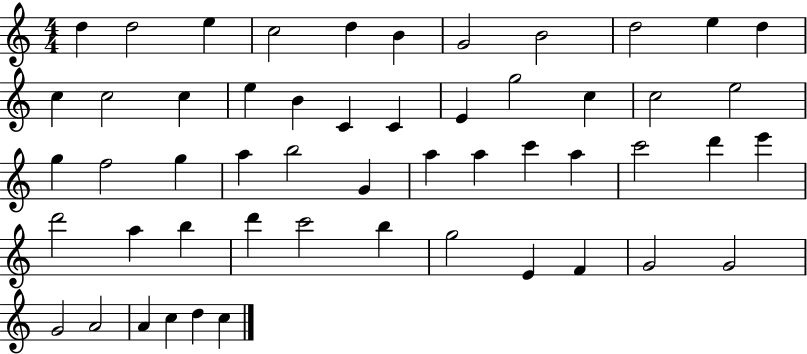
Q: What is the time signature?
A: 4/4